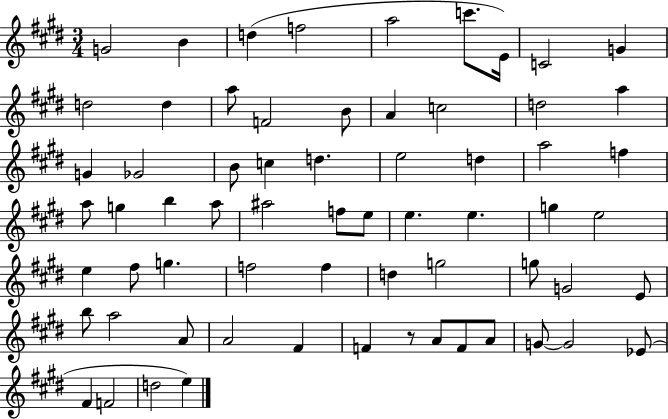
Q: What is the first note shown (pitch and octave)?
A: G4